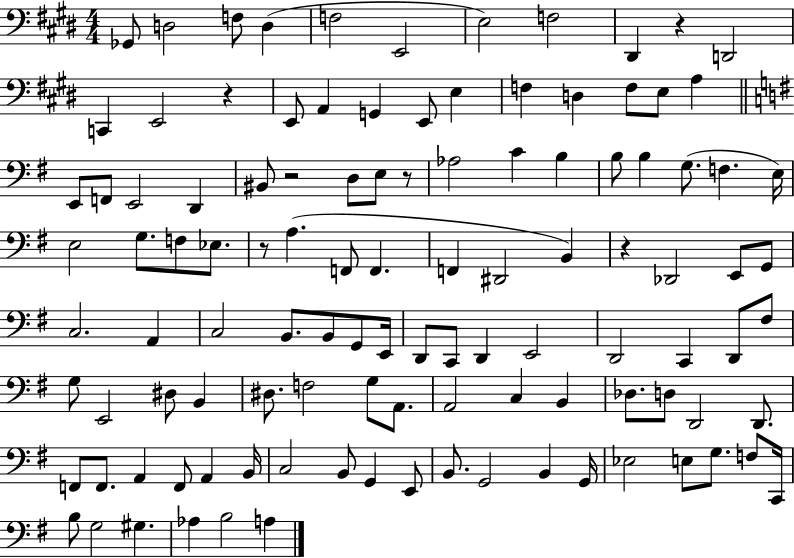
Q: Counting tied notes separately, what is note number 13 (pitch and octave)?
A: E2